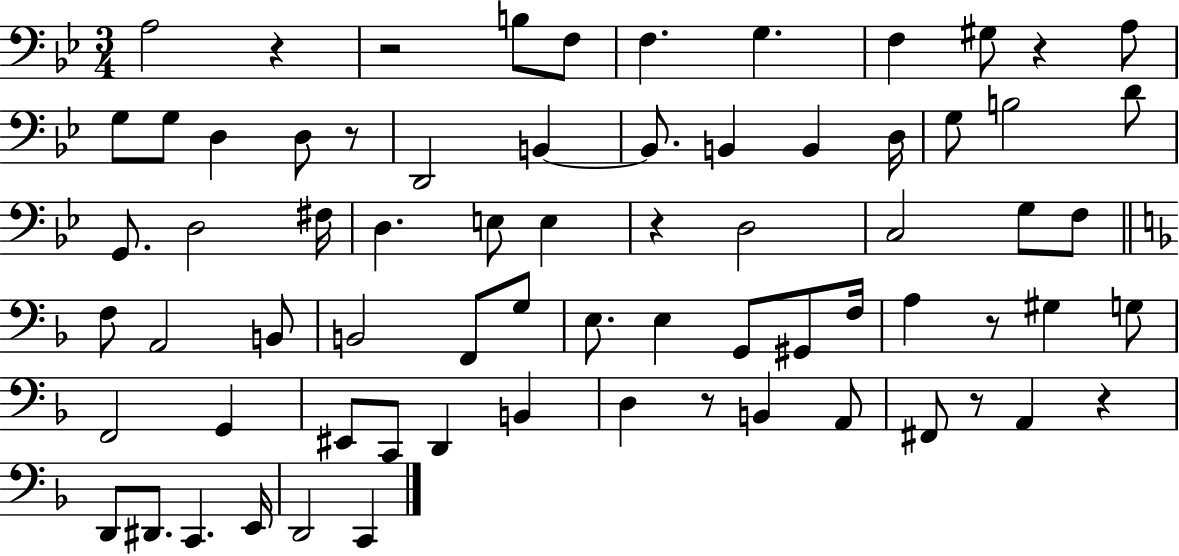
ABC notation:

X:1
T:
M:3/4
L:1/8
K:Bb clef=bass
A,4 z2 | z4 =B, F, | F,3 G,3 | F,2 ^G, z2 A, |
G, G, D,2 D, z | D,,4 =B,,2- | =B,,3/2 =B,,2 =B,,2 D,/2 | G, =B,4 D |
G,,3/2 D,4 ^F,/2 | D,3 =E, =E,2 | z2 D,4 | C,4 G, F, ||
K:Dm clef=bass
F, A,,4 =B,, | =B,,4 F,, G, | E,3/2 E,2 G,, ^G,, F,/2 | A,2 z ^G,2 =G, |
F,,4 G,,2 | ^E,, C,, D,,2 =B,,2 | D,2 z =B,,2 A,, | ^F,, z A,,2 z2 |
D,, ^D,,3/2 C,,3 E,,/2 | D,,4 C,,2 |]